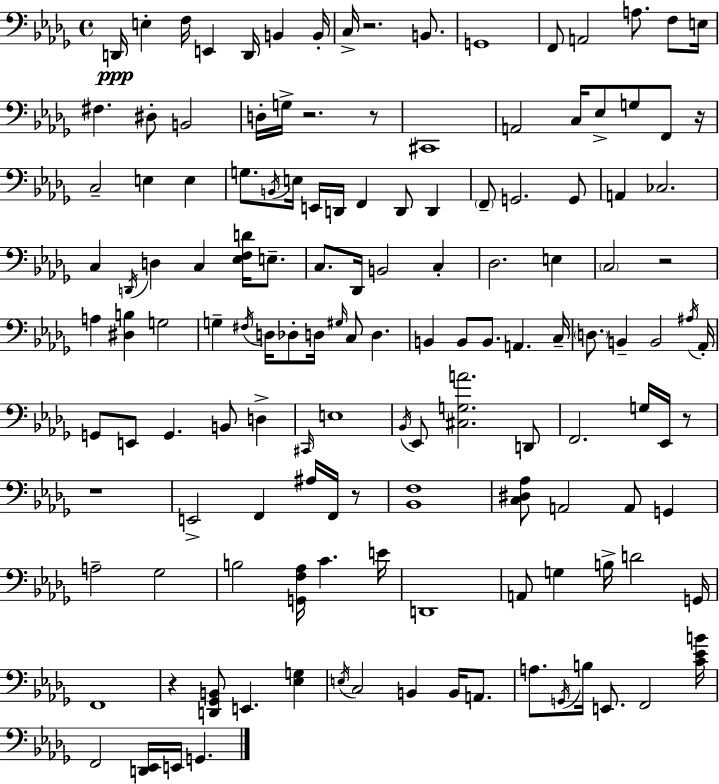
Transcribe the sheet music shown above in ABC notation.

X:1
T:
M:C
L:1/8
K:Bbm clef=bass
!ppp!=D,,/2 .=E,2 F,/2 =E,,2 =D,,/2 =B,,2 .=B,,/2 | !accent!C,/2 z6 =B,,3/2 | =G,,8 | F,, =A,,4 =A,3/2 F, =E,/2 |
^F,3 .^D, =B,,4 | .=D,/2 !accent!=G,/2 z6 z | ^C,,8 | =A,,4 C,/2 !accent!E, =G, F,, z/2 |
!tenuto!C,4 =E,2 =E,2 | =G,3/2 {/=B,,/2} =E,/2 =E,,/2 =D,,/2 F,,2 =D,, =D,,2 | !tenuto!F,, =G,,6 =G,, | =A,,2 _C,6 |
C,2 {/=D,,/2} =D,2 C,2 [E,F,=D]/2 !tenuto!=E,3/2 | C,3/2 D,,/2 =B,,4 .C,2 | D,6 =E,2 | C,4 z4 |
=A,2 [^D,=B,]2 =G,4 | !tenuto!=G,2 {/^F,/2} =D,/2 ._D, =D,/2 {^G,/2} C, =D,3 | =B,,2 =B,, =B,,3/2 =A,,3 !tenuto!C,/2 | =D,3/2 !tenuto!=B,,2 =B,,4 {/^A,/2} ._A,,/2 |
=G,, =E,, =G,,3 =B,, !accent!=D,2 | {^C,,/2} =E,8 | {/B,,/2} E,, [^C,=G,=A]6 =D,, | F,,6 =G,/2 E,,/2 z |
z8 | !accent!=E,,4 F,,2 ^A,/2 F,,/2 z | [B,,F,]8 | [C,^D,A,] =A,,4 =A,, =G,,2 |
!tenuto!=A,4 G,4 | =B,4 [=G,,F,A,]/2 C3 =E/2 | =D,,8 | =A,, =G,2 !accent!=B,/2 =D4 =G,,/2 |
F,,8 | z2 [=D,,G,,=B,,] =E,,3 [_E,=G,]2 | {/=E,/2} C,4 =B,,2 =B,,/2 =A,,3/2 | =A,3/2 {/=G,,/2} =B,/2 =E,,3/2 F,,4 [C_E=B]/2 |
F,,4 [=D,,E,,]/2 =E,,/2 =G,,3 |]